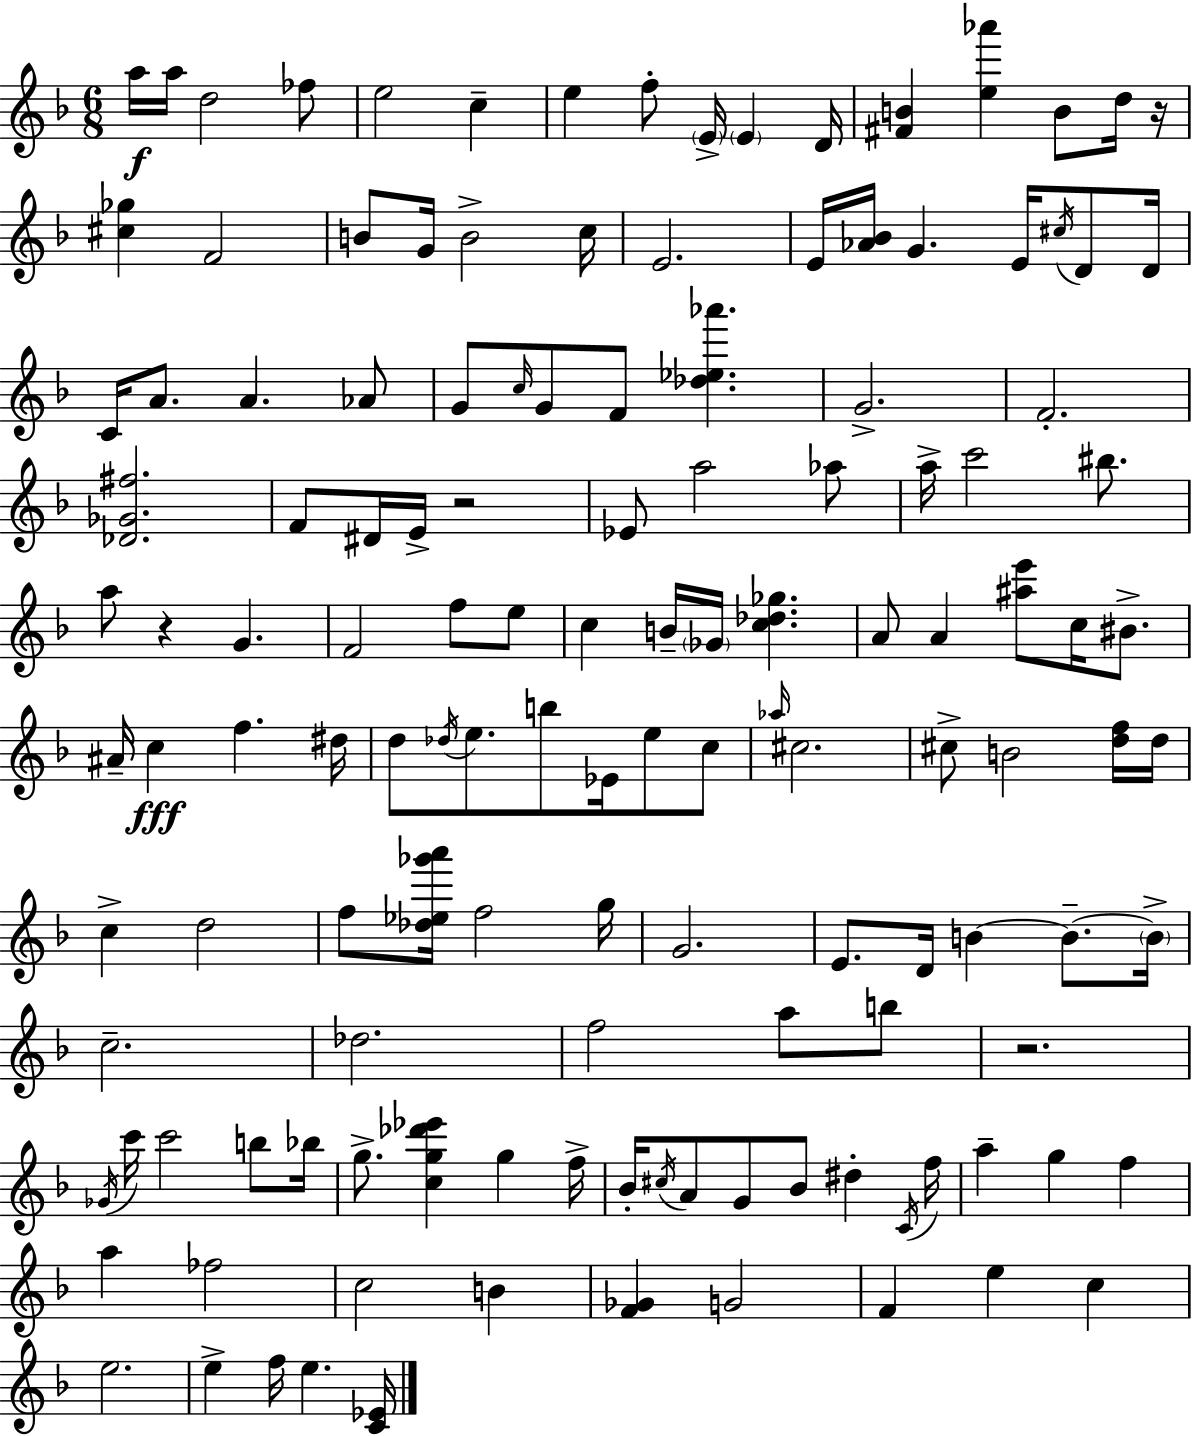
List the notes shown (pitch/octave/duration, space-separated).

A5/s A5/s D5/h Fb5/e E5/h C5/q E5/q F5/e E4/s E4/q D4/s [F#4,B4]/q [E5,Ab6]/q B4/e D5/s R/s [C#5,Gb5]/q F4/h B4/e G4/s B4/h C5/s E4/h. E4/s [Ab4,Bb4]/s G4/q. E4/s {C#5/s} D4/e D4/s C4/s A4/e. A4/q. Ab4/e G4/e {C5/s} G4/e F4/e [Db5,Eb5,Ab6]/q. G4/h. F4/h. [Db4,Gb4,F#5]/h. F4/e D#4/s E4/s R/h Eb4/e A5/h Ab5/e A5/s C6/h B#5/e. A5/e R/q G4/q. F4/h F5/e E5/e C5/q B4/s Gb4/s [C5,Db5,Gb5]/q. A4/e A4/q [A#5,E6]/e C5/s B#4/e. A#4/s C5/q F5/q. D#5/s D5/e {Db5/s} E5/e. B5/e Eb4/s E5/e C5/e {Ab5/s} C#5/h. C#5/e B4/h [D5,F5]/s D5/s C5/q D5/h F5/e [Db5,Eb5,Gb6,A6]/s F5/h G5/s G4/h. E4/e. D4/s B4/q B4/e. B4/s C5/h. Db5/h. F5/h A5/e B5/e R/h. {Gb4/s} C6/s C6/h B5/e Bb5/s G5/e. [C5,G5,Db6,Eb6]/q G5/q F5/s Bb4/s {C#5/s} A4/e G4/e Bb4/e D#5/q {C4/s} F5/s A5/q G5/q F5/q A5/q Fb5/h C5/h B4/q [F4,Gb4]/q G4/h F4/q E5/q C5/q E5/h. E5/q F5/s E5/q. [C4,Eb4]/s